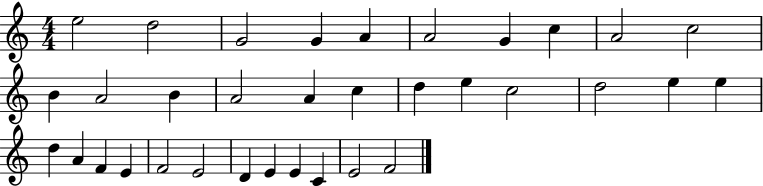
E5/h D5/h G4/h G4/q A4/q A4/h G4/q C5/q A4/h C5/h B4/q A4/h B4/q A4/h A4/q C5/q D5/q E5/q C5/h D5/h E5/q E5/q D5/q A4/q F4/q E4/q F4/h E4/h D4/q E4/q E4/q C4/q E4/h F4/h